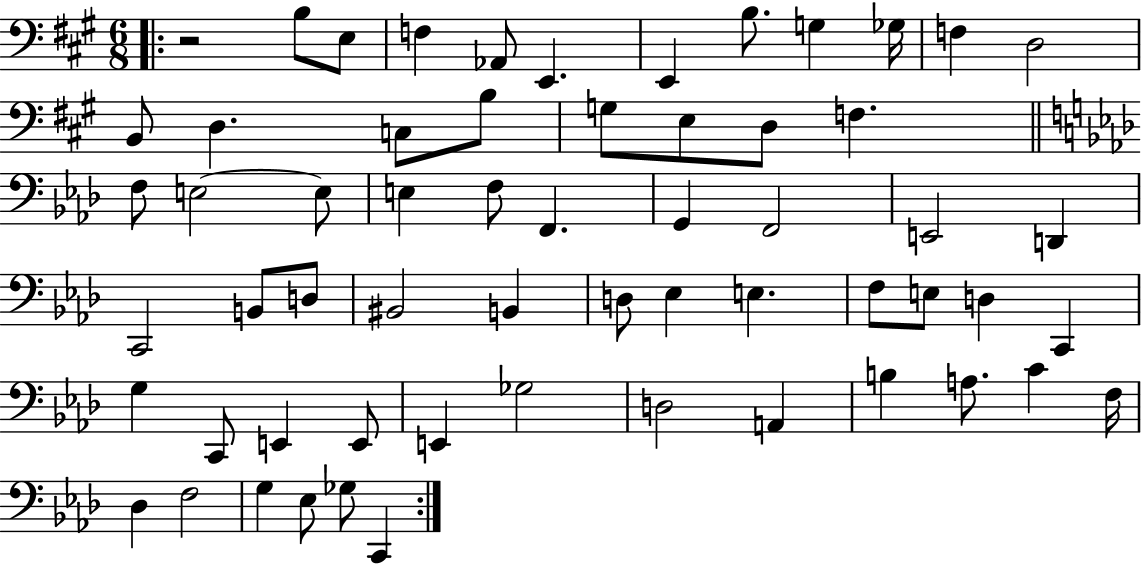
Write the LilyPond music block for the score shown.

{
  \clef bass
  \numericTimeSignature
  \time 6/8
  \key a \major
  \repeat volta 2 { \bar ".|:" r2 b8 e8 | f4 aes,8 e,4. | e,4 b8. g4 ges16 | f4 d2 | \break b,8 d4. c8 b8 | g8 e8 d8 f4. | \bar "||" \break \key f \minor f8 e2~ e8 | e4 f8 f,4. | g,4 f,2 | e,2 d,4 | \break c,2 b,8 d8 | bis,2 b,4 | d8 ees4 e4. | f8 e8 d4 c,4 | \break g4 c,8 e,4 e,8 | e,4 ges2 | d2 a,4 | b4 a8. c'4 f16 | \break des4 f2 | g4 ees8 ges8 c,4 | }
}